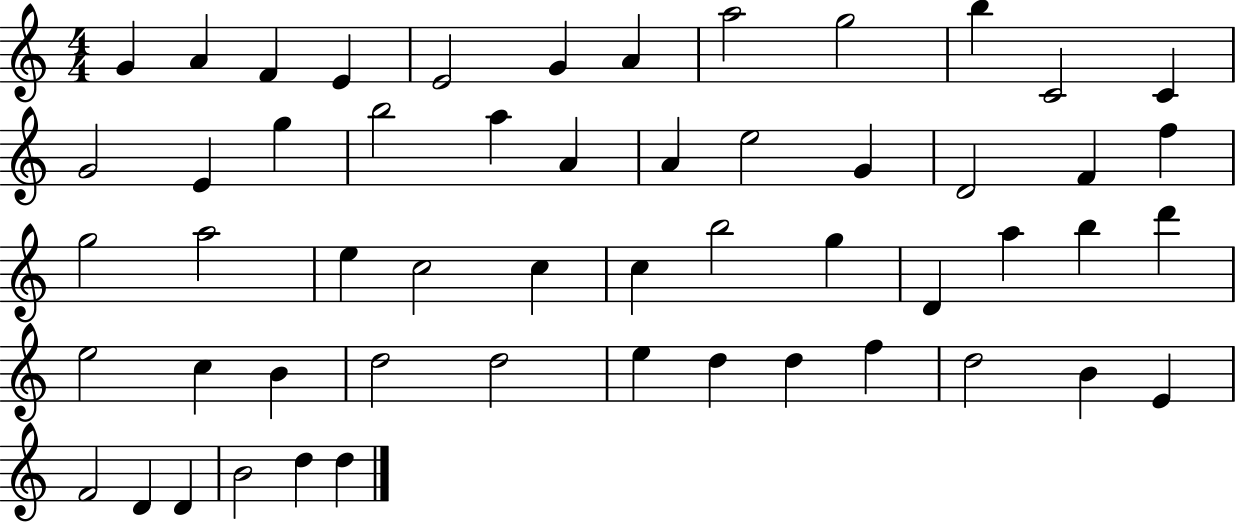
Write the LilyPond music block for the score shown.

{
  \clef treble
  \numericTimeSignature
  \time 4/4
  \key c \major
  g'4 a'4 f'4 e'4 | e'2 g'4 a'4 | a''2 g''2 | b''4 c'2 c'4 | \break g'2 e'4 g''4 | b''2 a''4 a'4 | a'4 e''2 g'4 | d'2 f'4 f''4 | \break g''2 a''2 | e''4 c''2 c''4 | c''4 b''2 g''4 | d'4 a''4 b''4 d'''4 | \break e''2 c''4 b'4 | d''2 d''2 | e''4 d''4 d''4 f''4 | d''2 b'4 e'4 | \break f'2 d'4 d'4 | b'2 d''4 d''4 | \bar "|."
}